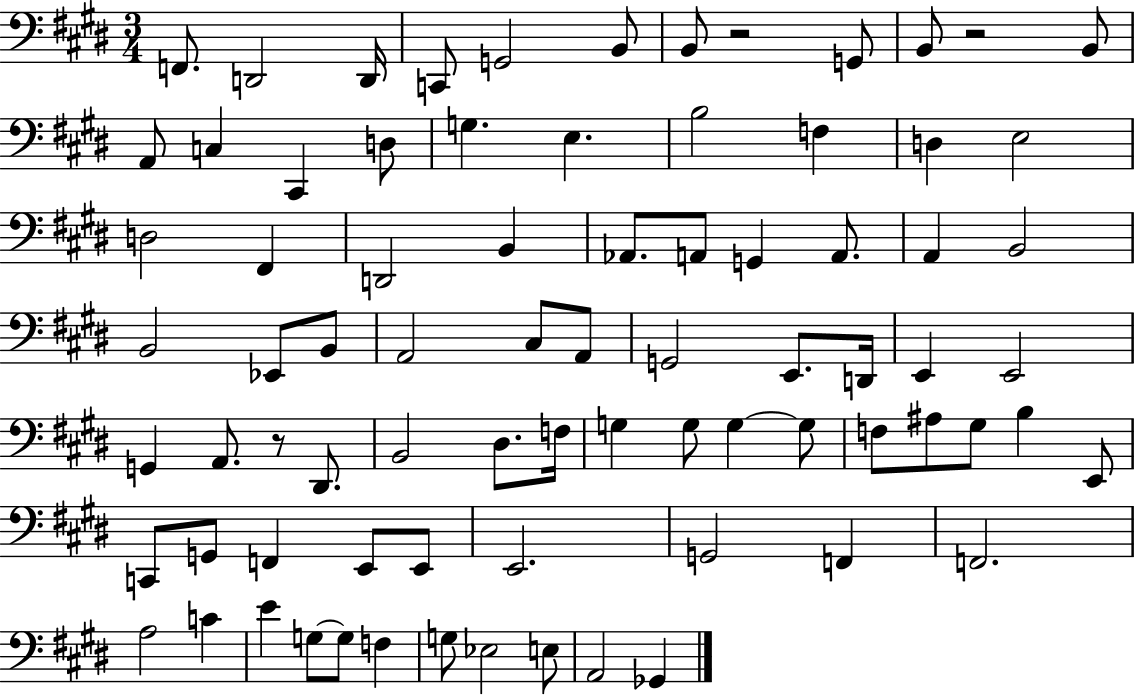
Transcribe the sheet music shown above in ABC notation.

X:1
T:
M:3/4
L:1/8
K:E clef=bass
=F,,3/2 =D,,4 =D,,/2 | =C,, =G,,4 B,, | B,, z4 =G,, | B,, z4 B,, |
A,, =C,2 ^C,,2 =D, | =G,3 E,3 | B,4 =F,2 | =D,2 E,4 |
=D,4 F,,2 | =D,,4 B,,2 | _A,,3/2 =A,, =G,,2 =A,,3/2 | A,,2 B,,4 |
B,,4 _E,, B,, | A,,4 C, A,, | =G,,4 E,,3/2 =D,,/2 | E,,2 E,,4 |
=G,,2 A,,3/2 z D,,3/2 | B,,4 D,3/2 =F,/2 | =G,2 =G, =G,2- =G, | =F, ^A, G, B,2 E,, |
=C,, =G,, =F,,2 E,, E,, | E,,6 | =G,,4 =F,,2 | =F,,6 |
A,4 =C2 | E2 =G,- =G, =F,2 | =G, _E,4 =E, | A,,4 _G,,2 |]